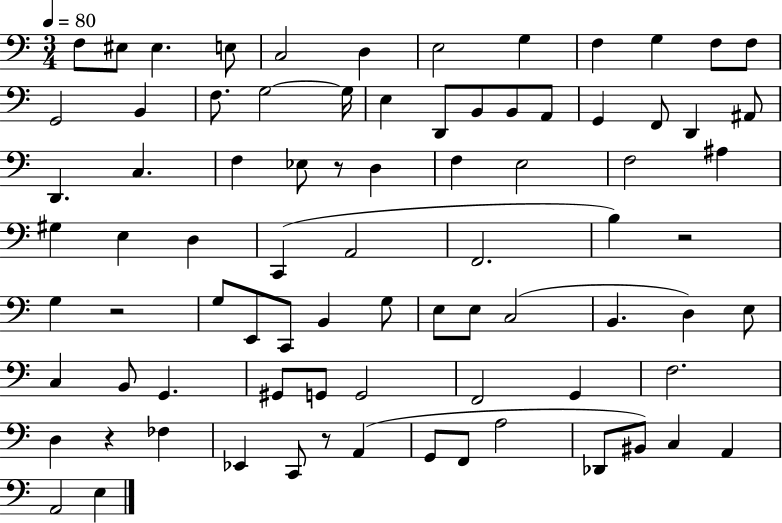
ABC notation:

X:1
T:
M:3/4
L:1/8
Q:1/4=80
K:C clef=bass
F, ^E, ^E,3 =E, | C,4 D,2 | E,4 G,2 | F,2 G,2 F, F, |
G,,4 B,,2 | F,3/2 G,4- G,/2 | E,2 D,, B,, B,, A,, | G,,2 F,, D,,2 ^A,, |
D,,3 C,3 | F,2 _E, z D,2 | F,2 E,4 | F,4 ^A,2 |
^G,2 E,2 D,2 | (C,,2 A,,4 | F,,6 | B,2) z4 |
G,2 z4 | G, E,, C,, B,,2 G, | E, E, (C,4 | B,,3 D,2) E, |
C,2 B,, G,,3 | ^G,, =G,, =G,,4 | F,,4 G,,2 | F,6 |
D,2 z2 _F,2 | _E,,2 C,, z (A,,2 | G,, F,, A,4 | _D,, ^B,,) C,2 A,,2 |
A,,4 E,2 |]